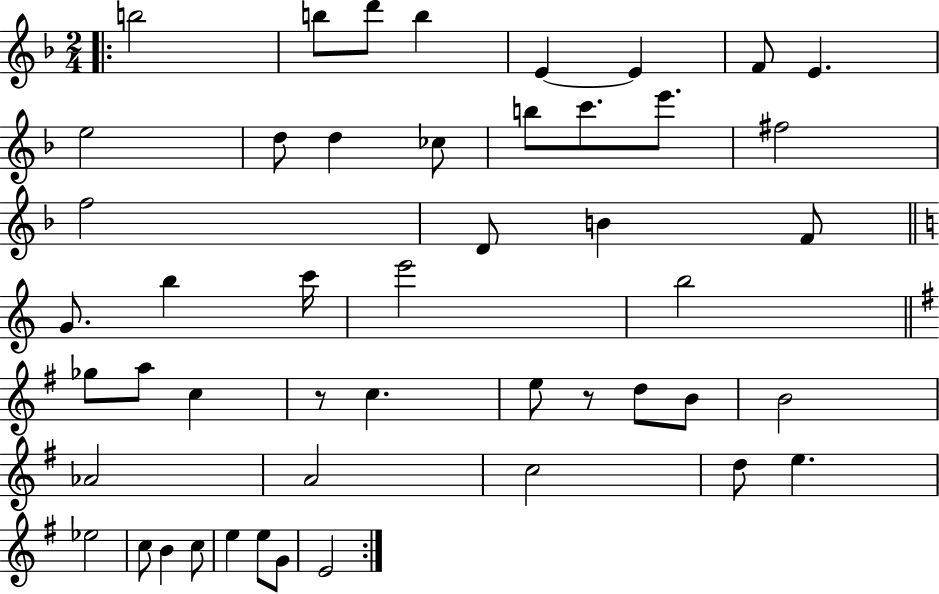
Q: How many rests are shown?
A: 2